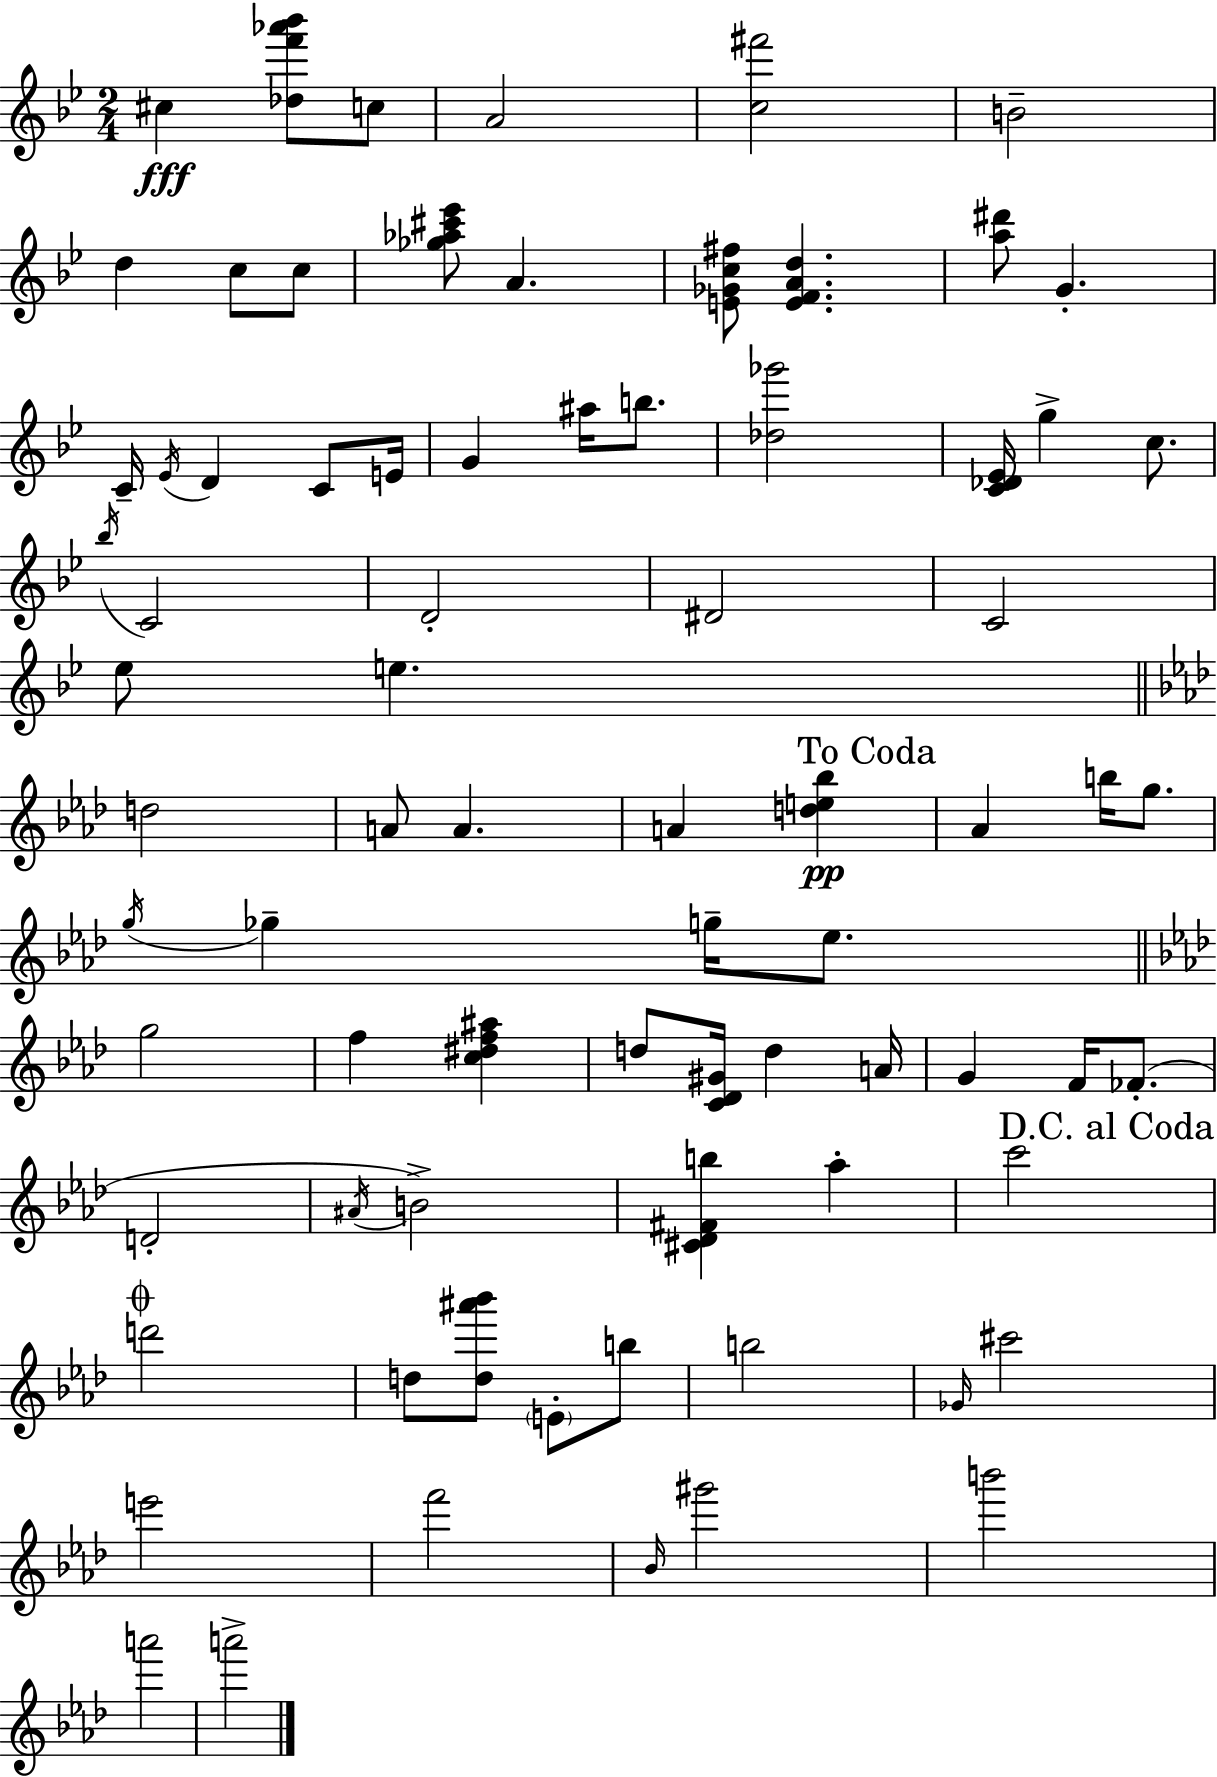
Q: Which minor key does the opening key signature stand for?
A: G minor